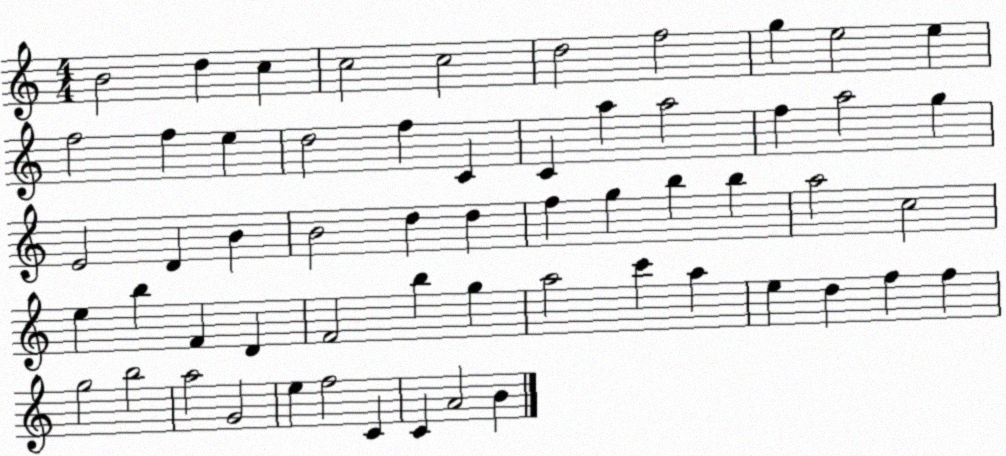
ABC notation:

X:1
T:
M:4/4
L:1/8
K:C
B4 d2 c2 | c4 c4 | d4 f4 | g2 e4 e2 |
f4 f2 e2 | d4 f2 C2 | C2 a2 a4 | f2 a4 g2 |
E4 D2 B2 | B4 d2 d2 | f2 g2 b2 b2 | a4 c4 |
e2 b2 F2 D2 | F4 b2 g2 | a4 c'2 a2 | e2 d2 f2 f2 |
g4 b4 | a4 G4 | e2 f4 C2 | C2 A4 B2 |]